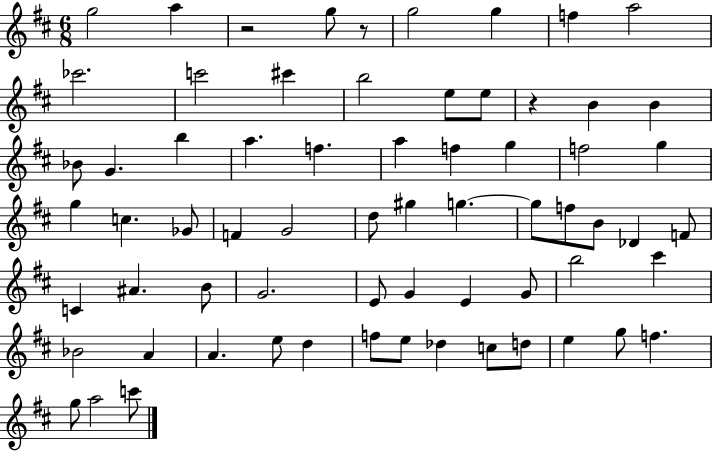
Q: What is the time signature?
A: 6/8